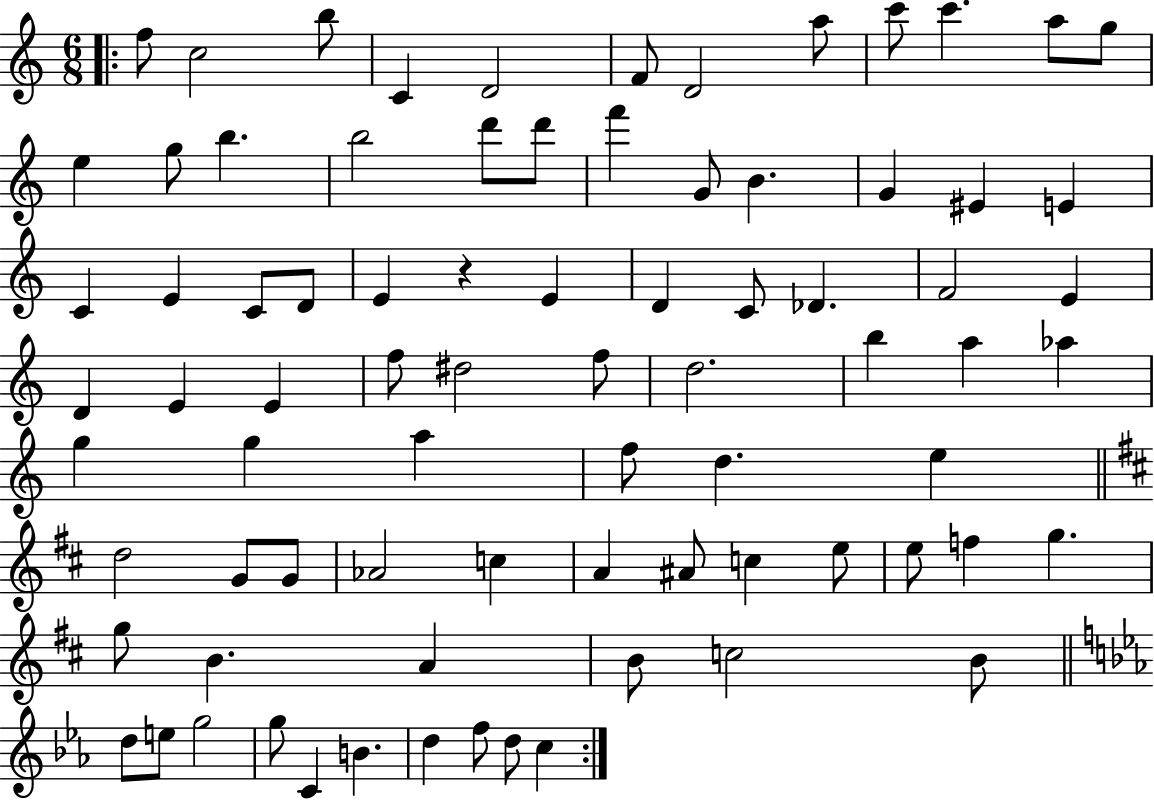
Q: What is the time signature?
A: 6/8